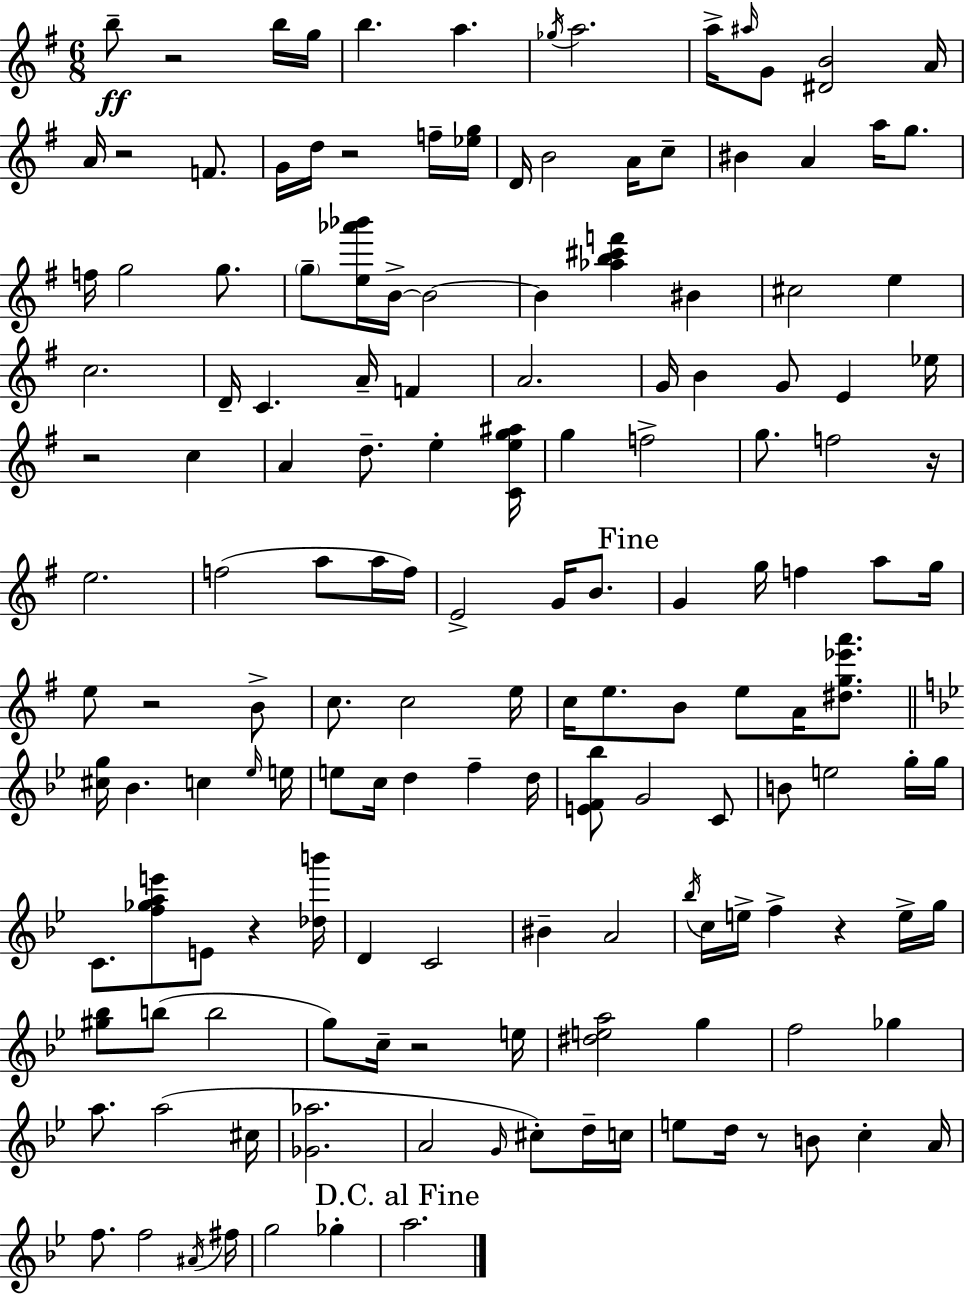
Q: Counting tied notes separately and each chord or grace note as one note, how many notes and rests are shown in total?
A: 154